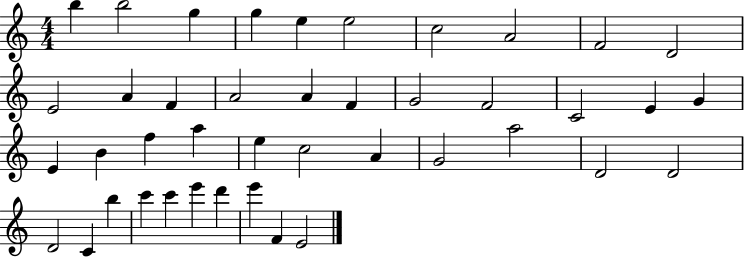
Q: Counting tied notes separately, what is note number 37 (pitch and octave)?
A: C6